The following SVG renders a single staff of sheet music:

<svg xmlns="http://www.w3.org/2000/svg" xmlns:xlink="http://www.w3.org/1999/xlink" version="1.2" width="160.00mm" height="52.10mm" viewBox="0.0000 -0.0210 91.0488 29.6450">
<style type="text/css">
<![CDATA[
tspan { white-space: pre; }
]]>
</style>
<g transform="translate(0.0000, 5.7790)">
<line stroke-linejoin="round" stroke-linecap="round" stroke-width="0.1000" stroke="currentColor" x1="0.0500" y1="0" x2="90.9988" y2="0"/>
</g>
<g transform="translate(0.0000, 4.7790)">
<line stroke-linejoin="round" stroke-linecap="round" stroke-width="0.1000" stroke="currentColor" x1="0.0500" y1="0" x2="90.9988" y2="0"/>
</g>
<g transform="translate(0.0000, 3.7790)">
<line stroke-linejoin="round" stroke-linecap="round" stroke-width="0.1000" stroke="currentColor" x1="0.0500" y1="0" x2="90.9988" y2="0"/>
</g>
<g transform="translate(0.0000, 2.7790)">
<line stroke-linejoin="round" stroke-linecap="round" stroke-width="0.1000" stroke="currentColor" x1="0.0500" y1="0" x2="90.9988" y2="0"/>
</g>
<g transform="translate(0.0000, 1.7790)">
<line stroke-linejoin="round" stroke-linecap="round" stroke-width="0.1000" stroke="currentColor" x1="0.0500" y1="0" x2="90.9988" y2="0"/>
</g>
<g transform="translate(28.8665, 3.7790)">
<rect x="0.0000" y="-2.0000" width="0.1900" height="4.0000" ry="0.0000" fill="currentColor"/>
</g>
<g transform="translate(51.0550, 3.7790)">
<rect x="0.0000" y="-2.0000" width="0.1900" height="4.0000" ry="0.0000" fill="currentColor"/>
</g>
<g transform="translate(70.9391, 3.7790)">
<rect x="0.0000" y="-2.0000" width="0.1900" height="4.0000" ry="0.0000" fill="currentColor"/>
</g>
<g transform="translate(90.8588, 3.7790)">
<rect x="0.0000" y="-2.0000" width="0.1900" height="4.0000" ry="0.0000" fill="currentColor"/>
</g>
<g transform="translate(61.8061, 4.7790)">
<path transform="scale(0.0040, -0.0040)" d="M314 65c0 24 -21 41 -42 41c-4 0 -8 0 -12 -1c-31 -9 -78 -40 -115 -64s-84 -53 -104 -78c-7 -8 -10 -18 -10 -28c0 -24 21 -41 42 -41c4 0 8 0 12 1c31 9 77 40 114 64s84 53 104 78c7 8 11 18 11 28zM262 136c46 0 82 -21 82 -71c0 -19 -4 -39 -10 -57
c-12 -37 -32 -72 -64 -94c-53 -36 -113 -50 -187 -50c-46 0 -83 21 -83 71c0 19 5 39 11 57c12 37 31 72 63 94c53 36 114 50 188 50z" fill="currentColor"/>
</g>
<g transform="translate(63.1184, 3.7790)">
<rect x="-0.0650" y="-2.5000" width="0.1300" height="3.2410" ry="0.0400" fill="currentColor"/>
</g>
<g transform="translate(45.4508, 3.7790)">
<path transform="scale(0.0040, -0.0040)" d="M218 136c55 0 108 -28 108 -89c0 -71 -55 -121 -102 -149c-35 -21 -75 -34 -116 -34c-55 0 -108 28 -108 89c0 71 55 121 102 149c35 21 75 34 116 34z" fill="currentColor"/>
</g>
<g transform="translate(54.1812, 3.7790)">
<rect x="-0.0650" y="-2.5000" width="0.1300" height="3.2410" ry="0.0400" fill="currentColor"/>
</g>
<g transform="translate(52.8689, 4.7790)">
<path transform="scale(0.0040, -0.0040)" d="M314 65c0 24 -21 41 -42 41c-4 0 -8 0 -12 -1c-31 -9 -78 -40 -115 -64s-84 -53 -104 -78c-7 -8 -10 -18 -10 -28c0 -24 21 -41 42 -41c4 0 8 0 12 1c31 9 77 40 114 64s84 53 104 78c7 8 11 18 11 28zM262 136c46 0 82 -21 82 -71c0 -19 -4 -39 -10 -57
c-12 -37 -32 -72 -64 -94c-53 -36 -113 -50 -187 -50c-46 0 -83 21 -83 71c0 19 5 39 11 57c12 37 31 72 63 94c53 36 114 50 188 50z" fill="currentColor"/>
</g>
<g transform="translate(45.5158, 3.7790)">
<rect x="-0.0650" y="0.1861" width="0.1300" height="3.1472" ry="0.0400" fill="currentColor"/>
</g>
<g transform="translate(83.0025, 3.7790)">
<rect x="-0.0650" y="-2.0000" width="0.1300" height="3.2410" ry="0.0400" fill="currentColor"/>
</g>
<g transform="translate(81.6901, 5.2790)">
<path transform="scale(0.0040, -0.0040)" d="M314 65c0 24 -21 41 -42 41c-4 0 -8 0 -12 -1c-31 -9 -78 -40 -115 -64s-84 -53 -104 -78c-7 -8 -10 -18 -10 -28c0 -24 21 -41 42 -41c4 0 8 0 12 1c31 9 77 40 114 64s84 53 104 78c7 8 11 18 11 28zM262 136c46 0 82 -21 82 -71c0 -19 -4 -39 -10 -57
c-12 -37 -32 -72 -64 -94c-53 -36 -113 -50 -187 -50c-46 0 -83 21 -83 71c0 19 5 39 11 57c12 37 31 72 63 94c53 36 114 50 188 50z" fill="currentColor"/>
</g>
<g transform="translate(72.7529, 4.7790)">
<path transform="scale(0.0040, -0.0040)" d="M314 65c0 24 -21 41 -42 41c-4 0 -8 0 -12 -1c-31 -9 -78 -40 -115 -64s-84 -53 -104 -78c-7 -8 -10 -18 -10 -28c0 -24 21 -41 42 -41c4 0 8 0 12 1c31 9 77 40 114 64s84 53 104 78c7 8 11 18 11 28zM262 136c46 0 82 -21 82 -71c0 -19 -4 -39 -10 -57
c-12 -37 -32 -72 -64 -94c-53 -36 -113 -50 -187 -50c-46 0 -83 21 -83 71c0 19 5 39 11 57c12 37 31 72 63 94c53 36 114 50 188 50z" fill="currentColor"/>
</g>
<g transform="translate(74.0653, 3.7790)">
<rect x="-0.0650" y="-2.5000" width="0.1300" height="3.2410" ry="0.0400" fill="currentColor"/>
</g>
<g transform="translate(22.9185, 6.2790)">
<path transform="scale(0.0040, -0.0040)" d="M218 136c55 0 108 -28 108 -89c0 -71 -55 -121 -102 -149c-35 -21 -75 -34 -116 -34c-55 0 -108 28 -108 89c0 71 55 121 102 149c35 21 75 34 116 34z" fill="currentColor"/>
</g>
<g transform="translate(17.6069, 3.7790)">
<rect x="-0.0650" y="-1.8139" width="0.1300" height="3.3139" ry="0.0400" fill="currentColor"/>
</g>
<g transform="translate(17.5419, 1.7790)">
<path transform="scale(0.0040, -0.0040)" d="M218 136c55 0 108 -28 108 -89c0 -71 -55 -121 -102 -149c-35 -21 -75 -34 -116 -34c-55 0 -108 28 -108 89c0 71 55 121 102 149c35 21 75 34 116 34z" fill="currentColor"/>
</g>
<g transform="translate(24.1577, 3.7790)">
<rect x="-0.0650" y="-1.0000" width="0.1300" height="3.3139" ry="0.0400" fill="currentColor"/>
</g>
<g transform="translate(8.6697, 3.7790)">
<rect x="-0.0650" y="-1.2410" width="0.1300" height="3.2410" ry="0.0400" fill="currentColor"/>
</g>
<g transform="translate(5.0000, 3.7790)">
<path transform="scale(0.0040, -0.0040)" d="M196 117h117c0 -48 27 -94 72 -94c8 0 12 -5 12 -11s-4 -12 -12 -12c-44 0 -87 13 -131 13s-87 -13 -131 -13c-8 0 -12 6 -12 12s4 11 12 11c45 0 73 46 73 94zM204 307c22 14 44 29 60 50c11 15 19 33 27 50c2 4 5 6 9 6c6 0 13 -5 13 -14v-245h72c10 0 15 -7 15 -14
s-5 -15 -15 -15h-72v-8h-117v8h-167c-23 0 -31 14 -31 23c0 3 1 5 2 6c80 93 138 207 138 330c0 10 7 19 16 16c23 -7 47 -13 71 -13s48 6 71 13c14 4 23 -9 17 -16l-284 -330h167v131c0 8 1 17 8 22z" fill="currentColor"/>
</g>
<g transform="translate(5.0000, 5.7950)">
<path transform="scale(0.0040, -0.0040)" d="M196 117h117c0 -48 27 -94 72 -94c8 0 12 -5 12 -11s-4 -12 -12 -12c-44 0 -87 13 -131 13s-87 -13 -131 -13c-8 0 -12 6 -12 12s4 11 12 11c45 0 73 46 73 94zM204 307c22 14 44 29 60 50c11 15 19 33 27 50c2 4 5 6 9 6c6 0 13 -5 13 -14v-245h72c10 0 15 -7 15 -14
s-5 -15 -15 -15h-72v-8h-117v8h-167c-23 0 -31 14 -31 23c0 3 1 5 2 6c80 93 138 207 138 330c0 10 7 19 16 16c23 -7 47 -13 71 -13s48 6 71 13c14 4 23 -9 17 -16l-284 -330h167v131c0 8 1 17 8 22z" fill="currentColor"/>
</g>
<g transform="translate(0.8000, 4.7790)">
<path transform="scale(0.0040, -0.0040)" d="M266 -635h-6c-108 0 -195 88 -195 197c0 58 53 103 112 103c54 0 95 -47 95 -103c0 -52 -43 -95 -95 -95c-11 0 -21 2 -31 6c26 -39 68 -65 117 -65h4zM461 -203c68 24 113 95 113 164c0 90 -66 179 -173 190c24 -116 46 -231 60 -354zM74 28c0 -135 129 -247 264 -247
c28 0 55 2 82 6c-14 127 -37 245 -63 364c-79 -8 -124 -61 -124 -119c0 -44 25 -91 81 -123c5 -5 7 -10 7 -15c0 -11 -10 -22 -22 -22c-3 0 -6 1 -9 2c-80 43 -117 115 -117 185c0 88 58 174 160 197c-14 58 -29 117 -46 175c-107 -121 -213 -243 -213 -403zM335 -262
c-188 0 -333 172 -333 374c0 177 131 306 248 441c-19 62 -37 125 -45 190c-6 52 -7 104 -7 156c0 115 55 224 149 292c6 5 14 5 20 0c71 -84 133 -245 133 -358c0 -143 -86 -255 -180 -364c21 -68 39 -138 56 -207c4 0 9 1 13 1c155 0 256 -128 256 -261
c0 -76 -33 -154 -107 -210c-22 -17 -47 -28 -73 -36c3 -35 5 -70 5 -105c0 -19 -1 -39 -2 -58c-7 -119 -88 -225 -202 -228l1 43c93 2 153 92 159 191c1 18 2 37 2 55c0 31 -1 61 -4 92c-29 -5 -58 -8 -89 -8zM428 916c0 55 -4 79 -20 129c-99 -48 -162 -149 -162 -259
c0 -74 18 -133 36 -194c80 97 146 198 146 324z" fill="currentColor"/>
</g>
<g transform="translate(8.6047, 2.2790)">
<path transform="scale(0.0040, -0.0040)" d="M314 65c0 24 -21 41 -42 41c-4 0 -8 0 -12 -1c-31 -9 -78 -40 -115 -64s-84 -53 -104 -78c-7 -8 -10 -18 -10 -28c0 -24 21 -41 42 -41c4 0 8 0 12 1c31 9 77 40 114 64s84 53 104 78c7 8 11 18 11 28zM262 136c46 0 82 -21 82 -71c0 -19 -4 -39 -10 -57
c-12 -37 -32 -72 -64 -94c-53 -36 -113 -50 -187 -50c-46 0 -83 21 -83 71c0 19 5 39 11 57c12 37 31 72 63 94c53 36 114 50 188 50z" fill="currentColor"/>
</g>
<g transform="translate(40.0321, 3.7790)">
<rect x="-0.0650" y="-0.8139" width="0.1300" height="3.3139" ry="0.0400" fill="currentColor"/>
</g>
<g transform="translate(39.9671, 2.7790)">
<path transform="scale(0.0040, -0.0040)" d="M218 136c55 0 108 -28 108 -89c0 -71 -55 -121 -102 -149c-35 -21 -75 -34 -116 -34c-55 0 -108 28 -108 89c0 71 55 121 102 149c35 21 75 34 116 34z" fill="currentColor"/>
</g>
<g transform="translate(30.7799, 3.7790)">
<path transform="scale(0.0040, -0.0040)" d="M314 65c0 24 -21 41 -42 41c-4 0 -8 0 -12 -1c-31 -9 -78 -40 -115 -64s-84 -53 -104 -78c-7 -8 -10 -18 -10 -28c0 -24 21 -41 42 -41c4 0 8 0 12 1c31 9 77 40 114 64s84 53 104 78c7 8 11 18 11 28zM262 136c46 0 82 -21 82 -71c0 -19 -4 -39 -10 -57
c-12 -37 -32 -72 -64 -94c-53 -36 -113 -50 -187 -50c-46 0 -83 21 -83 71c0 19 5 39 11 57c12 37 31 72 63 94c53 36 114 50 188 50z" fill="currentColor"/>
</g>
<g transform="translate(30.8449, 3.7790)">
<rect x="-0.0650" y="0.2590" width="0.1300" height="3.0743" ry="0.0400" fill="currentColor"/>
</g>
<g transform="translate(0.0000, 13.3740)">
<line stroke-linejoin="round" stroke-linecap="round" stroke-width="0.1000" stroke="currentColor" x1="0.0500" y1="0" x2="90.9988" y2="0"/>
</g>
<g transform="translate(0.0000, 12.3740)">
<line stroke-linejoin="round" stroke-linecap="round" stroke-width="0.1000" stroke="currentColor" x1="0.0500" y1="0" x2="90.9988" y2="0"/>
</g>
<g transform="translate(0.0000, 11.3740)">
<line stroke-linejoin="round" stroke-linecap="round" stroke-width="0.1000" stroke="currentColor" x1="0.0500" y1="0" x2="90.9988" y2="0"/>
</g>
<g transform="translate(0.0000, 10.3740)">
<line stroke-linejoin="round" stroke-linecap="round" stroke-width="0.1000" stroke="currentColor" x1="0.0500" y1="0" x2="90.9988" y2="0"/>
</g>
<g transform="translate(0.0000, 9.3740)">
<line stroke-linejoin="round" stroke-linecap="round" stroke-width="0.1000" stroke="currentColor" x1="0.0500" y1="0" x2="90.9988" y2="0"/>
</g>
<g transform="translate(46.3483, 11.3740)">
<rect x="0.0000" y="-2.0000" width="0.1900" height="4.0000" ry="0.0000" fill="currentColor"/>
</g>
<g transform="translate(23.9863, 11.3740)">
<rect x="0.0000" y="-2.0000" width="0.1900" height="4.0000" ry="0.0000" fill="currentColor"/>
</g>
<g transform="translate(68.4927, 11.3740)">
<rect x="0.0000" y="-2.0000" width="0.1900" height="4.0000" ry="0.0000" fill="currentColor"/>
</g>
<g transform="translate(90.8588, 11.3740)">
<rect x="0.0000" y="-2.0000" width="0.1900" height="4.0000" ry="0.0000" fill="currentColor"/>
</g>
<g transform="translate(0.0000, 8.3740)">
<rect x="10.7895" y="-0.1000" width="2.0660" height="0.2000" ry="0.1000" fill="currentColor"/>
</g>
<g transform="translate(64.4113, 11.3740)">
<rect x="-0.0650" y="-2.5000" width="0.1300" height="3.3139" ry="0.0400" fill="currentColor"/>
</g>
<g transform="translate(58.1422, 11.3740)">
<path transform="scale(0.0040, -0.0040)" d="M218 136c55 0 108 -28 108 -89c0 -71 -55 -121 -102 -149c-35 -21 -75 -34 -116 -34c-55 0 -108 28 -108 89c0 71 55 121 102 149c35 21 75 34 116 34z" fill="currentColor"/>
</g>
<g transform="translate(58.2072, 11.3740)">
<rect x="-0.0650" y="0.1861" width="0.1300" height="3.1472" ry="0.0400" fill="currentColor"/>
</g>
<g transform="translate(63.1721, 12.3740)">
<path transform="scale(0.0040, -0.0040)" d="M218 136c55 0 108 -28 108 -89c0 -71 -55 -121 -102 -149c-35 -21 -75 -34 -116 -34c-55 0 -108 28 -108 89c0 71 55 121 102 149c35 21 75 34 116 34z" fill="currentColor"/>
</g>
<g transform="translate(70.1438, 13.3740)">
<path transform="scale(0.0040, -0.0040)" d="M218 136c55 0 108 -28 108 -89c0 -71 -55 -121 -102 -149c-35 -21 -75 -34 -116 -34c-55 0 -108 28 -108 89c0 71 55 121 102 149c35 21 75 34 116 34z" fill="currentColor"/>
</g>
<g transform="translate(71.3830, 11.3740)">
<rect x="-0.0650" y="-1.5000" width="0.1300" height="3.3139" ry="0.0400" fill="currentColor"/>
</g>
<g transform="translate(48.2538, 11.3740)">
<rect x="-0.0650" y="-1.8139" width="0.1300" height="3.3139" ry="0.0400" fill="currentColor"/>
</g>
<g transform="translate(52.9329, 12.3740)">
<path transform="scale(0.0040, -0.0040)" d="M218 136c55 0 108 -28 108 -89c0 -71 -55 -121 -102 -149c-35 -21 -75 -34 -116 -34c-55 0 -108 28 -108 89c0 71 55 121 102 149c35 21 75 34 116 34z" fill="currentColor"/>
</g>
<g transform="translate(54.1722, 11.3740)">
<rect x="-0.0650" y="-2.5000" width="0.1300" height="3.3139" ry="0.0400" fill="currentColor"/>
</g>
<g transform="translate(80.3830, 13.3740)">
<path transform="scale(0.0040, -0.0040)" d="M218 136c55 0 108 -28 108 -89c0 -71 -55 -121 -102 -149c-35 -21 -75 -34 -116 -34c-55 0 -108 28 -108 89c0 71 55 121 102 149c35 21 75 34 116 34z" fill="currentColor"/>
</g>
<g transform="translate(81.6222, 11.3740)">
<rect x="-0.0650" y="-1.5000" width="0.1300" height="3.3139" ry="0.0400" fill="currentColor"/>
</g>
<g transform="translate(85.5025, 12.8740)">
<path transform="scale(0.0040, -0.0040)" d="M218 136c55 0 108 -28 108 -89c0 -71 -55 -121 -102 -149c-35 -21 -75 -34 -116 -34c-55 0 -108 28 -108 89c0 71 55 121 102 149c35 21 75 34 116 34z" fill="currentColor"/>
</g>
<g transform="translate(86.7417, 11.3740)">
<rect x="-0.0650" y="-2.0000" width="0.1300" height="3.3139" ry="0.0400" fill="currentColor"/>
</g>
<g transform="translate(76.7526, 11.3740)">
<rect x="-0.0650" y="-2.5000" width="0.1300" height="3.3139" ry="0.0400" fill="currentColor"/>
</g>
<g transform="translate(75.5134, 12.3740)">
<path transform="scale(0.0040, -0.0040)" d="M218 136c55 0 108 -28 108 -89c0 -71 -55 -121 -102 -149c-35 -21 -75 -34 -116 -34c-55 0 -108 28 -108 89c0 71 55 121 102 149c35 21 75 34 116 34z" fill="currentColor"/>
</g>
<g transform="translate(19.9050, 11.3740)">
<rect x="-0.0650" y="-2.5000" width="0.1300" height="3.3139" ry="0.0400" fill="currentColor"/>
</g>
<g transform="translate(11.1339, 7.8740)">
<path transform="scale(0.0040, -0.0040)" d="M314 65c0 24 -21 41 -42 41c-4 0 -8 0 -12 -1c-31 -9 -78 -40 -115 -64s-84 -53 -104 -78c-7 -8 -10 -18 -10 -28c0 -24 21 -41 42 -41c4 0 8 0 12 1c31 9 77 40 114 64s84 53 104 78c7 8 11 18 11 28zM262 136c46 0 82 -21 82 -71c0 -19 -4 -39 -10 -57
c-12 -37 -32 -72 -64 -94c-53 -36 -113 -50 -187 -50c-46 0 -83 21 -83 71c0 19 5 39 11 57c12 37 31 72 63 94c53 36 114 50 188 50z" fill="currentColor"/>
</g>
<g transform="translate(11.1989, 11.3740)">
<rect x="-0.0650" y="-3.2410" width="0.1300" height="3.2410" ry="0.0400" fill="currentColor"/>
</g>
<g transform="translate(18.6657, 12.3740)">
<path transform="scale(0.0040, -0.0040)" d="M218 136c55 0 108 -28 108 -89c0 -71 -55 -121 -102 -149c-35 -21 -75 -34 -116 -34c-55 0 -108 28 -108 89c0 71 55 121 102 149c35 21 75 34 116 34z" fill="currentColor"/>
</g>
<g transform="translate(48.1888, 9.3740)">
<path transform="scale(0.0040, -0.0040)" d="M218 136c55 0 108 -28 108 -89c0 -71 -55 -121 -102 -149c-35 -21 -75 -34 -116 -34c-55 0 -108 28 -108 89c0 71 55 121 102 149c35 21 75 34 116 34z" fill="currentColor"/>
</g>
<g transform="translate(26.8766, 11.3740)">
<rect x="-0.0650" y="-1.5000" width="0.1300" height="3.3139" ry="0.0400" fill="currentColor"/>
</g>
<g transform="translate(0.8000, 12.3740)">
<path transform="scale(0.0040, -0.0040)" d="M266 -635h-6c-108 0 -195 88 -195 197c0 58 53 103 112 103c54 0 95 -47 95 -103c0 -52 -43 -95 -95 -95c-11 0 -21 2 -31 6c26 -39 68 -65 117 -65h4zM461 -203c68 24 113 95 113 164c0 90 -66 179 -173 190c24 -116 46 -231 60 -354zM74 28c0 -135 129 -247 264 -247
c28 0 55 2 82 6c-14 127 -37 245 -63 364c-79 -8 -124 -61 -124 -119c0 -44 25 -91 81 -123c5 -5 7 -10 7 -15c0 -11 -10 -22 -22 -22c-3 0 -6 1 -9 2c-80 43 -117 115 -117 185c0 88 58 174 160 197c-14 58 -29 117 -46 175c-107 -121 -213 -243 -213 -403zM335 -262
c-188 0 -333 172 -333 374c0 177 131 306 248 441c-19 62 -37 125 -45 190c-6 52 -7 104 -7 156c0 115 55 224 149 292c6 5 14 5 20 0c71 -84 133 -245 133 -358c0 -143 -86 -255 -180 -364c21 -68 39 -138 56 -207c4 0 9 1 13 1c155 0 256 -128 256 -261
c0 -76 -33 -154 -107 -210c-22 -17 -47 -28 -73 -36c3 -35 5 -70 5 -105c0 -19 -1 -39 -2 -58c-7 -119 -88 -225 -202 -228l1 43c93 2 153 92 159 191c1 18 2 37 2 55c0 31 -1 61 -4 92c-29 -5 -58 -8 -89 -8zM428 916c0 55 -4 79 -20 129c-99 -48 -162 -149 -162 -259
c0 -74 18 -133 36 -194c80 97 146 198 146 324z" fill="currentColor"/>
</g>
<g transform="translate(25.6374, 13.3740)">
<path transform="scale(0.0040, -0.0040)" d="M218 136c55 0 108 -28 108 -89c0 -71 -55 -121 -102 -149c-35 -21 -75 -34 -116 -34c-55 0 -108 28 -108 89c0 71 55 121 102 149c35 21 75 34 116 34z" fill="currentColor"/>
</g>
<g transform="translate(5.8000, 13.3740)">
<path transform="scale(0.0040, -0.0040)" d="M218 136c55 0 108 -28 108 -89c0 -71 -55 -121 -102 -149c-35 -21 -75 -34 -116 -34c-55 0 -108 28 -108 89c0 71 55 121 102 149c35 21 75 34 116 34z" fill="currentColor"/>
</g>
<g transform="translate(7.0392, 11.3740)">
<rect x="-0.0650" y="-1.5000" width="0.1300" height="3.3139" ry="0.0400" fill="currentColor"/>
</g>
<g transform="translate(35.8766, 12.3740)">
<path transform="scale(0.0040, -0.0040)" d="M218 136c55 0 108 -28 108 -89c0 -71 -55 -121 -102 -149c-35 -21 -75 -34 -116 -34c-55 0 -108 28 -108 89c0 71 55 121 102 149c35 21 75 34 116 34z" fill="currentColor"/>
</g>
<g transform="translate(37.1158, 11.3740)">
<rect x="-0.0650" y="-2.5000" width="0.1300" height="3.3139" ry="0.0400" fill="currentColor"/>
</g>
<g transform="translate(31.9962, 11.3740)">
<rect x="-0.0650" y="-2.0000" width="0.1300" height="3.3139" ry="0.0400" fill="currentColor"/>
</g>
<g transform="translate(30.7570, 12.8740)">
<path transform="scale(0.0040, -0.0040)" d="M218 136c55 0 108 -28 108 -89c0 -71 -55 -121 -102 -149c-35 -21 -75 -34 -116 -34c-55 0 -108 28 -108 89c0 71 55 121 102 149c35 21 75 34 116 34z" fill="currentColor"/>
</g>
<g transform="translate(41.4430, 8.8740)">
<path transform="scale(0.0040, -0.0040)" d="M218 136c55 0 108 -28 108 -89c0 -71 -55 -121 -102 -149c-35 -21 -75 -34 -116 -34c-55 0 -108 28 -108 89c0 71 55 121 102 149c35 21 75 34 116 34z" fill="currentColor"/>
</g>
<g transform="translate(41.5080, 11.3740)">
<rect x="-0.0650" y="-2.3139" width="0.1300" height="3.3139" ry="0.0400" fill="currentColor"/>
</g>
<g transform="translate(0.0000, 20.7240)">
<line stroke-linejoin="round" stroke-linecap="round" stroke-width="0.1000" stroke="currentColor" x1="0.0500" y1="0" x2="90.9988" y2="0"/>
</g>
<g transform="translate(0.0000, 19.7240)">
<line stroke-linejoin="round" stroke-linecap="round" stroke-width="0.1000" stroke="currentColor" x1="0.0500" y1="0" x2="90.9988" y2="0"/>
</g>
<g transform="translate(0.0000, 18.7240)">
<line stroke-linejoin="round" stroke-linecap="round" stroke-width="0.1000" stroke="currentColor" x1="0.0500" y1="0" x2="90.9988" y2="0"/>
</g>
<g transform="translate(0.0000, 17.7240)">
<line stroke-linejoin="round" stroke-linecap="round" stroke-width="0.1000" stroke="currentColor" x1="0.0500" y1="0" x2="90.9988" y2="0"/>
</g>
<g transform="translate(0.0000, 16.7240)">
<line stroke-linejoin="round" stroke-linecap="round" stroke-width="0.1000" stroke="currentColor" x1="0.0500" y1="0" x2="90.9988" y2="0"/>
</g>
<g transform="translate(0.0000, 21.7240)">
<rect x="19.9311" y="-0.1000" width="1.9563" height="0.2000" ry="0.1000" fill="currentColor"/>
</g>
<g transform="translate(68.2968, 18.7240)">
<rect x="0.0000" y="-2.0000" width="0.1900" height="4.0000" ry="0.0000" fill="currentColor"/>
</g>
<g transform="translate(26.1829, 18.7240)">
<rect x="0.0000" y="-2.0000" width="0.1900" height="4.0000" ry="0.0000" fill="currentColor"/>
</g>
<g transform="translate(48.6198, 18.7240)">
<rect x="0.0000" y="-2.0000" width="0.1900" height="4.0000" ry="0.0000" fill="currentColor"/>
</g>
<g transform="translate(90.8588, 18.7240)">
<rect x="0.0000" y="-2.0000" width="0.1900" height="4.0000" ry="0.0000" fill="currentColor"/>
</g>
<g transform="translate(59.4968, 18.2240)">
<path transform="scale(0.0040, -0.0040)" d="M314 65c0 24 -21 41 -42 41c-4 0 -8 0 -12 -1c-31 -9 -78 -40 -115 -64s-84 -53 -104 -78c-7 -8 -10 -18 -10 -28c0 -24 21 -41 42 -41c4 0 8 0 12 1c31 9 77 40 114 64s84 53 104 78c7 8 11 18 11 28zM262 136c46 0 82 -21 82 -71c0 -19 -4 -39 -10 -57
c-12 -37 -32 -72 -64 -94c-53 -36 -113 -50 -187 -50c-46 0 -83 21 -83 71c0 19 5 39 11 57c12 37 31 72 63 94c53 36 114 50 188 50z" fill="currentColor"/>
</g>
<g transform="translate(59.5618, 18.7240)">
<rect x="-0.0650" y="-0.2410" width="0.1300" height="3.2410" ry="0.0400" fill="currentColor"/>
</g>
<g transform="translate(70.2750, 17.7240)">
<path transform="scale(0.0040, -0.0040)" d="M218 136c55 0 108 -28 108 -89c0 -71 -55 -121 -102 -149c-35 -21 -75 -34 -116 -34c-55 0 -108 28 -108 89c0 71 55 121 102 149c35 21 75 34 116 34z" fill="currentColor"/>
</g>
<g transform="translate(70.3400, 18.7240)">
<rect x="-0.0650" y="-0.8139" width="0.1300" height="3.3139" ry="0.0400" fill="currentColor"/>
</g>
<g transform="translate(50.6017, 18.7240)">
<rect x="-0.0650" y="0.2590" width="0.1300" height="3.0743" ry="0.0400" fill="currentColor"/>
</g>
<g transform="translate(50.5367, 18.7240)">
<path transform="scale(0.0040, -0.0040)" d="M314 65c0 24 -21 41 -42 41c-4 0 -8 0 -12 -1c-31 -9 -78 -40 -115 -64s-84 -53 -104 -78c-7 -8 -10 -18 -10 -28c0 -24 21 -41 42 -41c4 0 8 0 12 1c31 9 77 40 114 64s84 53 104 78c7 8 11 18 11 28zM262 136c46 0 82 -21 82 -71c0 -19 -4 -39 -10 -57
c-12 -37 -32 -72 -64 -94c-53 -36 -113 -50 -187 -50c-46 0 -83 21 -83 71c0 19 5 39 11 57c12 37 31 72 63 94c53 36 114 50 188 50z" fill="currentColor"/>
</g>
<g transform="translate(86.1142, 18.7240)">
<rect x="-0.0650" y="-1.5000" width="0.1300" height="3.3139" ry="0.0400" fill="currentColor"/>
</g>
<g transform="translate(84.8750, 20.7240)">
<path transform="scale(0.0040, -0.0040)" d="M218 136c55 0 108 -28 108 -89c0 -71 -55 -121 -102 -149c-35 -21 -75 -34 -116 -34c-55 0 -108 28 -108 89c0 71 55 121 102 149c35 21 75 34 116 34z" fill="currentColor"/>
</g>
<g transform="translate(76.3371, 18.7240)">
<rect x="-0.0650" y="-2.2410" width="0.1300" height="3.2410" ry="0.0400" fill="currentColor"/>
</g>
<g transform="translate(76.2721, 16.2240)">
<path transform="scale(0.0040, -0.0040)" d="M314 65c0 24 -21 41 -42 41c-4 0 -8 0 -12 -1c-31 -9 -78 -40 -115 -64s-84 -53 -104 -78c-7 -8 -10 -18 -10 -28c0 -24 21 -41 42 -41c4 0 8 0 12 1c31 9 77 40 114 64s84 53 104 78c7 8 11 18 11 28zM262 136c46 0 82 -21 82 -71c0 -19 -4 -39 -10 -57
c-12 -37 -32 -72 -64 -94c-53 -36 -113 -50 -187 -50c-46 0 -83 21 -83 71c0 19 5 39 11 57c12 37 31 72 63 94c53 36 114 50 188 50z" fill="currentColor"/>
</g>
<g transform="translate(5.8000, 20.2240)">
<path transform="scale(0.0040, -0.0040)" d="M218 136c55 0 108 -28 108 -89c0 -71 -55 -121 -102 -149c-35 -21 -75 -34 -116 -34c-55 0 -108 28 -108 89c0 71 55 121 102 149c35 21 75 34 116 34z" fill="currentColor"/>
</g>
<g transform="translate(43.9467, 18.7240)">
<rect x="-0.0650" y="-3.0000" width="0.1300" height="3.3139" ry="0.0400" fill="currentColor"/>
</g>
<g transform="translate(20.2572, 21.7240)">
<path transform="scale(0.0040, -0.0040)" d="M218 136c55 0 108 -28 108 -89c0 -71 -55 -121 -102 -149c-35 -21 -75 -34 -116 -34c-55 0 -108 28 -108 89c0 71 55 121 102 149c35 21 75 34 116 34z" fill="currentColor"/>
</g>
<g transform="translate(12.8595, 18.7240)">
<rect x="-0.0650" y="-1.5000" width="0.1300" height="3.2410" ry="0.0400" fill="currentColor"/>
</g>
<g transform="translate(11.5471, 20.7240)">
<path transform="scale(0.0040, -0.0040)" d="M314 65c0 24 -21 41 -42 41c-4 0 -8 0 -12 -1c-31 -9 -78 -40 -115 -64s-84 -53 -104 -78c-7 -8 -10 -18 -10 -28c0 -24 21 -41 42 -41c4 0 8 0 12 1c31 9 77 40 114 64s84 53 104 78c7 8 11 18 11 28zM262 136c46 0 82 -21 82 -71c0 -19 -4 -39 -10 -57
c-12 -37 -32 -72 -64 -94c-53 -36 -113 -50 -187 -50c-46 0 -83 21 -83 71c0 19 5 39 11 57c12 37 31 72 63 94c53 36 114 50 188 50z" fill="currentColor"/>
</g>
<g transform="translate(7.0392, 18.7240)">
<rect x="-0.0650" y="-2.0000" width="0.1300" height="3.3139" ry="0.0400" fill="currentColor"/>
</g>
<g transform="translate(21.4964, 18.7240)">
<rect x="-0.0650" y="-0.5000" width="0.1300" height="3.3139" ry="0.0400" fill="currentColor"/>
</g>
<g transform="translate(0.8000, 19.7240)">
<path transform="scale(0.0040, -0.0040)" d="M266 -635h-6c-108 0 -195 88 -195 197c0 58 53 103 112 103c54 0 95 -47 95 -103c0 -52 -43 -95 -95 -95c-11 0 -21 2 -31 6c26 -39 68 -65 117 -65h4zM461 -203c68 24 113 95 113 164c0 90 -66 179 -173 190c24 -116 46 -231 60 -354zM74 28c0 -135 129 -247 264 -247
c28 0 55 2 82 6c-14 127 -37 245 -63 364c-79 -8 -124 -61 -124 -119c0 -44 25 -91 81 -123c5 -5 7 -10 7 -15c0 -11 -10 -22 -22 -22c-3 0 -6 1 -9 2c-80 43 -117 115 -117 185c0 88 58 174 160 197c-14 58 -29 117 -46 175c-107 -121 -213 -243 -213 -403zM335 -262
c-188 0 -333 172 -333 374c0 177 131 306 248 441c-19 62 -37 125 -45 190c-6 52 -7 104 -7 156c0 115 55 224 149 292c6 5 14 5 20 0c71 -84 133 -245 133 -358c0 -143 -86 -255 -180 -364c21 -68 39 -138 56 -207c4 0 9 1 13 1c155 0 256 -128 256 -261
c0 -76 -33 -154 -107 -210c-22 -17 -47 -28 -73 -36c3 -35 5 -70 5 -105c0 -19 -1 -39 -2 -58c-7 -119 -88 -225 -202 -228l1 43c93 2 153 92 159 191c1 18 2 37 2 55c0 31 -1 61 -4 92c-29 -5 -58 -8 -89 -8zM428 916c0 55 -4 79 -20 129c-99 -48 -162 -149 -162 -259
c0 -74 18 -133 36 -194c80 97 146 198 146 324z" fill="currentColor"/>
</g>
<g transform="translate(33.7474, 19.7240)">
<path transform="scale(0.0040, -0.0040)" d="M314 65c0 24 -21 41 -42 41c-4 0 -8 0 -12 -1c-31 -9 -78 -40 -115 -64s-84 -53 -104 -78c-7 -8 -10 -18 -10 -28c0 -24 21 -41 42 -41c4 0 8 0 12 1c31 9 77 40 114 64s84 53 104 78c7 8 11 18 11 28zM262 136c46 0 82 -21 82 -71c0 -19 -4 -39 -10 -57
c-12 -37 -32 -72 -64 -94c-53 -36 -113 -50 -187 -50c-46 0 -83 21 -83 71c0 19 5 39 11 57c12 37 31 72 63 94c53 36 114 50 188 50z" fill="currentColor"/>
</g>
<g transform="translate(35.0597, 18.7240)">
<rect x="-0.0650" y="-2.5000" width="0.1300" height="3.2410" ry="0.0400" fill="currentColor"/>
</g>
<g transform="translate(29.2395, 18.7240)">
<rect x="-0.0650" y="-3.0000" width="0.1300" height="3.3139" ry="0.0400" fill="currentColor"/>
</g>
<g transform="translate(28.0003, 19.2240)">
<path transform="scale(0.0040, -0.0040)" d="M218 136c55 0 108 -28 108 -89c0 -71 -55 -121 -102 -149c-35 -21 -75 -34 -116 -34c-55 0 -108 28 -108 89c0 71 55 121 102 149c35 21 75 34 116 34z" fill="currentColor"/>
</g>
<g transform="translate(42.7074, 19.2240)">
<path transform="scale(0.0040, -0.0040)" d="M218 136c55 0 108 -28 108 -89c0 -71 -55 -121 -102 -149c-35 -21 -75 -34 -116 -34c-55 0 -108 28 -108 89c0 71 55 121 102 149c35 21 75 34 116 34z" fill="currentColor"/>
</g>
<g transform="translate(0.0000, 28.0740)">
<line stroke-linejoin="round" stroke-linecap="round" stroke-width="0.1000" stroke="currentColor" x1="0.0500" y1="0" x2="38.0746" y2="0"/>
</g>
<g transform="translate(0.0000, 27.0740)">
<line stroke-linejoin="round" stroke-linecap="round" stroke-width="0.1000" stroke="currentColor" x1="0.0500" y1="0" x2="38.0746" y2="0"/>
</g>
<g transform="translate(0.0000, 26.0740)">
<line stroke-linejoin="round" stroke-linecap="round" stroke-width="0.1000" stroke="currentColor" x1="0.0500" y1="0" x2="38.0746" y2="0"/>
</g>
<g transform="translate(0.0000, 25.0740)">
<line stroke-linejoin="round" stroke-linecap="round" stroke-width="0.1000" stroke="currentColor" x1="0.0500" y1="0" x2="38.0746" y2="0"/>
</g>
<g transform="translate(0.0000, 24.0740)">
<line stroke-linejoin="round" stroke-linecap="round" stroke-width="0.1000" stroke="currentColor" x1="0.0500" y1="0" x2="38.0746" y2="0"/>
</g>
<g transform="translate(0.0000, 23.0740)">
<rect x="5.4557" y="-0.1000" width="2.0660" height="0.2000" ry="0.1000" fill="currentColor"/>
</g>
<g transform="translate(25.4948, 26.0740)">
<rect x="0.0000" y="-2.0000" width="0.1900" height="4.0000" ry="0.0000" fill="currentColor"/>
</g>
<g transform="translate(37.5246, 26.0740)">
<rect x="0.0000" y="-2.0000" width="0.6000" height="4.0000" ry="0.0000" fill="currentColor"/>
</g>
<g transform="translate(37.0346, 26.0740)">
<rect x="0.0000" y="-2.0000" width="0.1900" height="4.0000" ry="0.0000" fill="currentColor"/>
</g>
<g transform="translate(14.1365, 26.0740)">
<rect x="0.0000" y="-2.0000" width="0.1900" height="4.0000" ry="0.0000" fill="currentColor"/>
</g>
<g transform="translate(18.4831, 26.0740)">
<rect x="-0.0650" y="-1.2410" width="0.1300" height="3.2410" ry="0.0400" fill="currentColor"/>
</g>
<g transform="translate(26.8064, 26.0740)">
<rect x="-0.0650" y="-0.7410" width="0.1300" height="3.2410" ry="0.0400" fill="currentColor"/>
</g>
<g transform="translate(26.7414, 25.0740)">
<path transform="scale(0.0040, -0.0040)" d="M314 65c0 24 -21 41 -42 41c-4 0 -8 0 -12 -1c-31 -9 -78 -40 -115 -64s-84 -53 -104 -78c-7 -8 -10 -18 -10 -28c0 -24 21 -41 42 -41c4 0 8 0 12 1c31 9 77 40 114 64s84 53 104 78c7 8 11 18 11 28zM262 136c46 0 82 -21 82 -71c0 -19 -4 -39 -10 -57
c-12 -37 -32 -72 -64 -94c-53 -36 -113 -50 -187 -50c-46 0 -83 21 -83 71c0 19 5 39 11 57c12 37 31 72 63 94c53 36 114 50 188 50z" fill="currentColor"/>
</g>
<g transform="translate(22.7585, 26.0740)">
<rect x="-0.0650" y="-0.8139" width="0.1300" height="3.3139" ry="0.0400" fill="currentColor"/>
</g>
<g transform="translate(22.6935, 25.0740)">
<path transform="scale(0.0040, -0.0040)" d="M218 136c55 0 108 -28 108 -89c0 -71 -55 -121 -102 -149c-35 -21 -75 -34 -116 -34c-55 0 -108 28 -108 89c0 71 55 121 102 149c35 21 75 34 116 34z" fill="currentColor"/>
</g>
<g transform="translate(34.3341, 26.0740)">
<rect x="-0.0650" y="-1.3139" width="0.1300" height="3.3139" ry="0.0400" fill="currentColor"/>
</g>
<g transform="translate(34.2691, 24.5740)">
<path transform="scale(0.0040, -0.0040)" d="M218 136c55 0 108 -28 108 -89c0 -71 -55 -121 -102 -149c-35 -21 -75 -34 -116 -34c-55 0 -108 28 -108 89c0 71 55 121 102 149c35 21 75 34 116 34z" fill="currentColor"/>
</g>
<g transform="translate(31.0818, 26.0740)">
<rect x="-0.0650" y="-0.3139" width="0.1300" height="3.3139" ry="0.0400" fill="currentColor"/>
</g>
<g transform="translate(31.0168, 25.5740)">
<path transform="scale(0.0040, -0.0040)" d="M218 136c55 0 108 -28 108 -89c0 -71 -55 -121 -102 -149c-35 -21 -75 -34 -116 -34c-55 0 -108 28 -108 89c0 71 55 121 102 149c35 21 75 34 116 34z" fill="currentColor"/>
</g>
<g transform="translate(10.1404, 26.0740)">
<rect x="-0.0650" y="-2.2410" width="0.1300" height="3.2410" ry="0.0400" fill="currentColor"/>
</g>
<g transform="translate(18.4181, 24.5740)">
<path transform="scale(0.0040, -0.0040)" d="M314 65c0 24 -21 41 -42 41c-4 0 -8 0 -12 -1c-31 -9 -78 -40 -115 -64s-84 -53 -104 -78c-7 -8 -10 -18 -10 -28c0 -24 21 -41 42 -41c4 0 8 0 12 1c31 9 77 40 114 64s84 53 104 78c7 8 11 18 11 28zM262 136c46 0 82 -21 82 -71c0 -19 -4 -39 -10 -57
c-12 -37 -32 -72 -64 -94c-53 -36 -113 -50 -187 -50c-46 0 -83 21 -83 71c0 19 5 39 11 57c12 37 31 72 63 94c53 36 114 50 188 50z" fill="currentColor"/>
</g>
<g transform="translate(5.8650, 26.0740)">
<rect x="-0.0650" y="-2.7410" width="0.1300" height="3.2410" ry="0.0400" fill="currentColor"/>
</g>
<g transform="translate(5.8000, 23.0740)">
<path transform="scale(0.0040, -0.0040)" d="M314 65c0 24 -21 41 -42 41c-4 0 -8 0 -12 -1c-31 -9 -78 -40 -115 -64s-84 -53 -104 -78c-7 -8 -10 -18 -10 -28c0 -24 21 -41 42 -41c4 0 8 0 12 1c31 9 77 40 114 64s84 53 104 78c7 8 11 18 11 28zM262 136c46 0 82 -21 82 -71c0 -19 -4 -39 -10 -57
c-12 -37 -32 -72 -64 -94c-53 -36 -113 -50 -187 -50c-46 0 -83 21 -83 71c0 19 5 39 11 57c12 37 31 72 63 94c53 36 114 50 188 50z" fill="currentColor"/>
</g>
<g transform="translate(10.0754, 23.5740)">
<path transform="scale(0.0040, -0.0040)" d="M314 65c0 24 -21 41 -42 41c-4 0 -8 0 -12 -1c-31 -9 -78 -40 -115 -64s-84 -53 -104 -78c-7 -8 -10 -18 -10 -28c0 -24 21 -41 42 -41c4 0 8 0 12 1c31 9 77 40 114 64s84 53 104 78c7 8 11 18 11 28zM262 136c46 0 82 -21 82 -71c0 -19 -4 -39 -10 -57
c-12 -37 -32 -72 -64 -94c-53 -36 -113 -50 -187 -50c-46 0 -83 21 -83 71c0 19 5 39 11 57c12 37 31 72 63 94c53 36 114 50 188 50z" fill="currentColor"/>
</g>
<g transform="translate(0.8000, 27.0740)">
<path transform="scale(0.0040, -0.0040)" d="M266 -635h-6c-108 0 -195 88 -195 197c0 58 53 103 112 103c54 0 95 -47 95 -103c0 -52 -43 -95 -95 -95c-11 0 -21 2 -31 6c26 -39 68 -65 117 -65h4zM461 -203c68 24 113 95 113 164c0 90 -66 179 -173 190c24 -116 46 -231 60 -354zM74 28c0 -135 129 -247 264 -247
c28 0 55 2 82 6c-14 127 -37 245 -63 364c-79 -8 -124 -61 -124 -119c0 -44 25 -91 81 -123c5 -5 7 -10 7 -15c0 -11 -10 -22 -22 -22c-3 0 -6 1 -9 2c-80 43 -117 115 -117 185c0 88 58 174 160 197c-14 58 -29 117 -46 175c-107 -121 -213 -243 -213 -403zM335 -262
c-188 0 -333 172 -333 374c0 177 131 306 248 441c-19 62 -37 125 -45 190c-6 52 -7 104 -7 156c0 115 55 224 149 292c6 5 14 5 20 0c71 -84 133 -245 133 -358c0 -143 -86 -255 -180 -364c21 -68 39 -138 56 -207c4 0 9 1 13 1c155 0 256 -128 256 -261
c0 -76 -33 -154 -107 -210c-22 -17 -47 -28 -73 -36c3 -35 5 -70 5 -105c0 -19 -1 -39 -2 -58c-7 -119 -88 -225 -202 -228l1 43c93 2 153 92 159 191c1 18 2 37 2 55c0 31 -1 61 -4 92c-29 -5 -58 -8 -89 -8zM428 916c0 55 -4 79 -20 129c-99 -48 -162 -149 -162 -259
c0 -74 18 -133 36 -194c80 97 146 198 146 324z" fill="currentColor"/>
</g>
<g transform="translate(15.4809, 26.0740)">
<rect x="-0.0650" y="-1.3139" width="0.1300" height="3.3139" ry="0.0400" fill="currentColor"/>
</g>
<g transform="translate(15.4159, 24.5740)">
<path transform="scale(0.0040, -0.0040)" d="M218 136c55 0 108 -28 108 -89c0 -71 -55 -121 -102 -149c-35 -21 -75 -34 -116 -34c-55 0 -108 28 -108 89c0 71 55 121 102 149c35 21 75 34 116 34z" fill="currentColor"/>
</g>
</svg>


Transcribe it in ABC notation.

X:1
T:
M:4/4
L:1/8
K:C
e4 f2 D2 | B4 d2 B2 | G4 G4 | G4 F4 |
E2 b4 G2 | E2 F2 G2 g2 | f2 G2 B2 G2 | E2 G2 E2 F2 |
F2 E4 C2 | A2 G4 A2 | B4 c4 | d2 g4 E2 |
a4 g4 | e2 e4 d2 | d4 c2 e2 |]